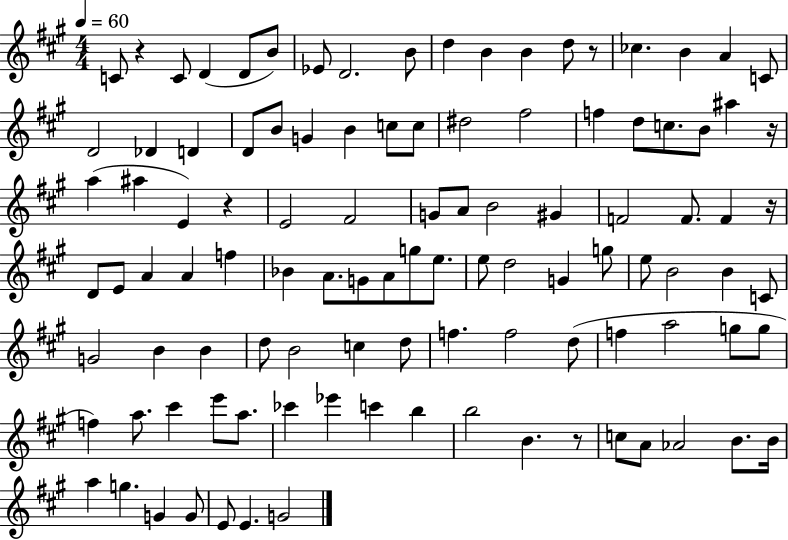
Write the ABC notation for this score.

X:1
T:
M:4/4
L:1/8
Q:1/4=60
K:A
=C z2 =C (D2 D B) | _E D6 B | d2 B2 B2 d z | _c3 B2 A2 =C |
D4 _D2 =D2 | D B =G2 B2 =c =c | ^d4 f4 | =f2 d =c3/2 B ^a2 z/2 |
(a2 ^a2 E2) z2 | E4 F4 | =G A B4 ^G2 | =F4 =F3/2 =F2 z/2 |
D E A2 A2 =f2 | _B2 A3/2 =G A =g e3/2 | e d4 =G2 =g | e B4 B2 =C |
=G4 B2 B2 | d B4 =c2 d | =f3 =f4 (d | =f2 a4 =g =g |
=f2) a3/2 c'2 e' a3/2 | _c'2 _e'2 =c'2 b2 | b4 B3 z | =c A _A4 B3/2 B/2 |
a2 =g3 =G2 =G | E E3 =G4 |]